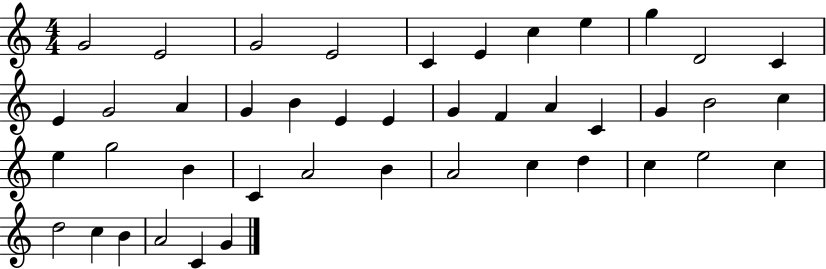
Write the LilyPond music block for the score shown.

{
  \clef treble
  \numericTimeSignature
  \time 4/4
  \key c \major
  g'2 e'2 | g'2 e'2 | c'4 e'4 c''4 e''4 | g''4 d'2 c'4 | \break e'4 g'2 a'4 | g'4 b'4 e'4 e'4 | g'4 f'4 a'4 c'4 | g'4 b'2 c''4 | \break e''4 g''2 b'4 | c'4 a'2 b'4 | a'2 c''4 d''4 | c''4 e''2 c''4 | \break d''2 c''4 b'4 | a'2 c'4 g'4 | \bar "|."
}